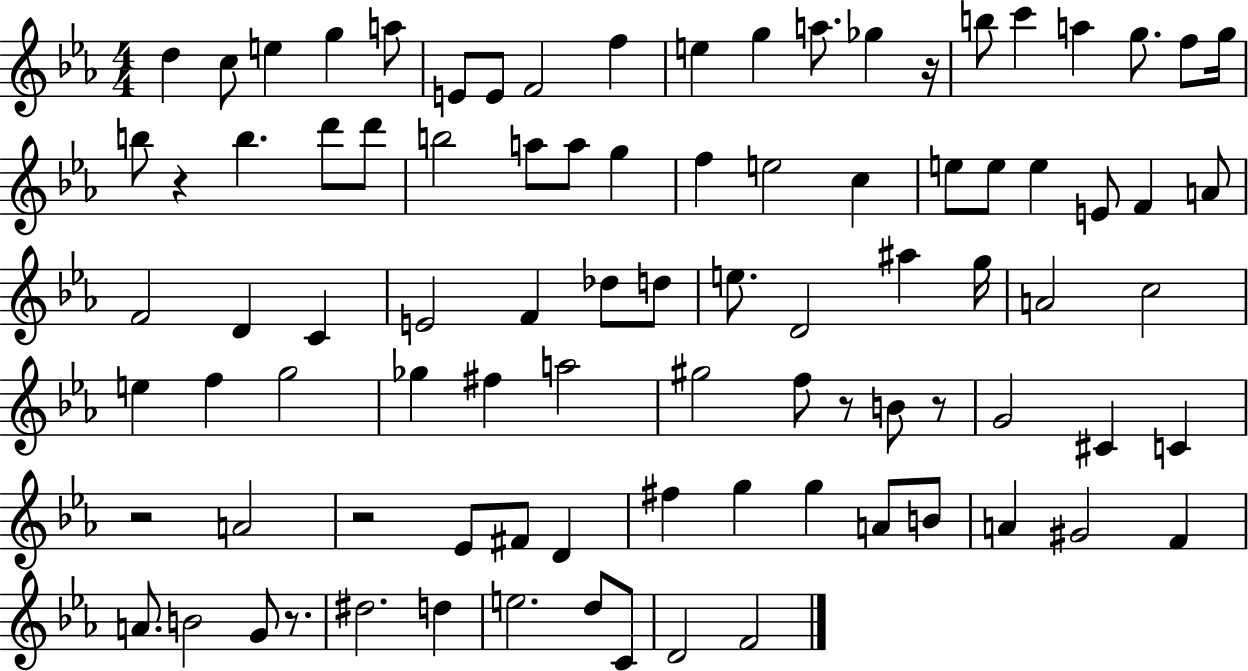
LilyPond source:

{
  \clef treble
  \numericTimeSignature
  \time 4/4
  \key ees \major
  d''4 c''8 e''4 g''4 a''8 | e'8 e'8 f'2 f''4 | e''4 g''4 a''8. ges''4 r16 | b''8 c'''4 a''4 g''8. f''8 g''16 | \break b''8 r4 b''4. d'''8 d'''8 | b''2 a''8 a''8 g''4 | f''4 e''2 c''4 | e''8 e''8 e''4 e'8 f'4 a'8 | \break f'2 d'4 c'4 | e'2 f'4 des''8 d''8 | e''8. d'2 ais''4 g''16 | a'2 c''2 | \break e''4 f''4 g''2 | ges''4 fis''4 a''2 | gis''2 f''8 r8 b'8 r8 | g'2 cis'4 c'4 | \break r2 a'2 | r2 ees'8 fis'8 d'4 | fis''4 g''4 g''4 a'8 b'8 | a'4 gis'2 f'4 | \break a'8. b'2 g'8 r8. | dis''2. d''4 | e''2. d''8 c'8 | d'2 f'2 | \break \bar "|."
}